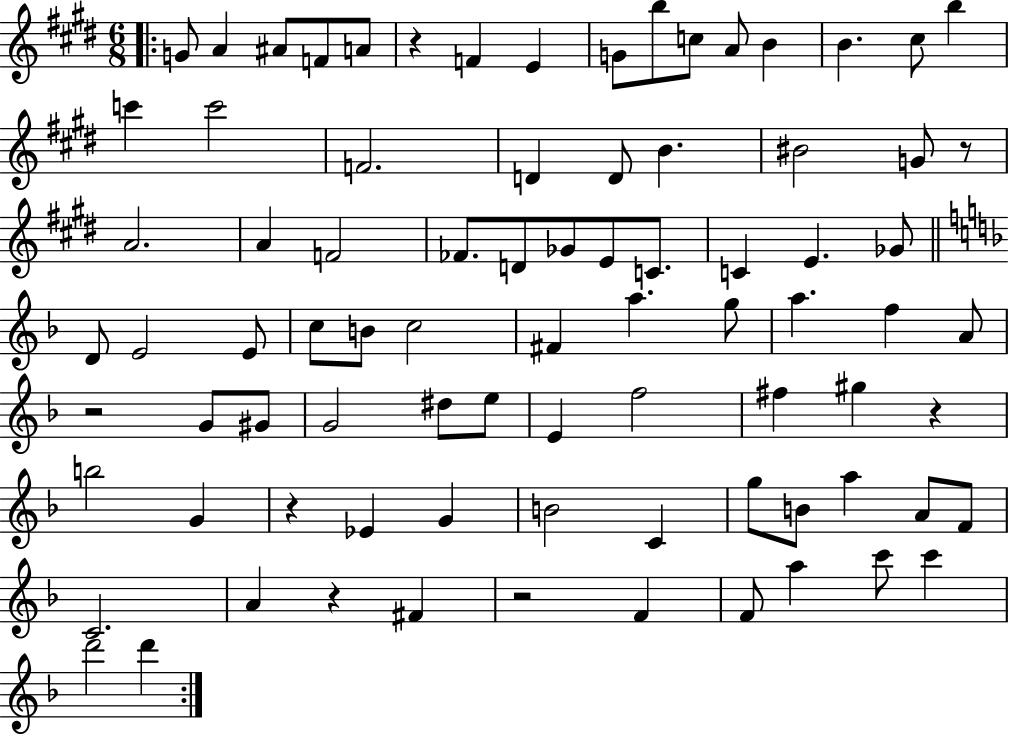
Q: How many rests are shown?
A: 7